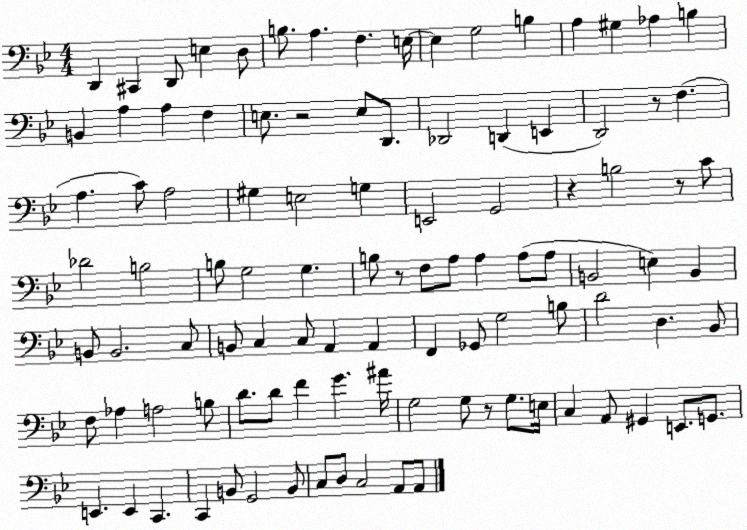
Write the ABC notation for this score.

X:1
T:
M:4/4
L:1/8
K:Bb clef=bass
D,,2 ^C,,2 D,, =E,2 D, | =B,3/2 A,3 F,3 =E,/2- | =E,2 G,4 =B,2 | A,2 ^G,2 _A,2 =B,2 |
=B,,2 A,2 A,2 F,2 | =E,3/2 z4 =E, D,,3/2 | _D,,4 (=D,,2 =E,,2 | D,,4) z (F,3 |
A,3 C) A,4 | ^G,2 =E,4 =G,2 | =E,,4 G,,4 | z2 =B,4 z C |
_D4 =B,4 | =B, G,4 G,3 | =B, z F, A, A,2 (A, A, | =B,,4 =E,2) =B,,2 |
=B,, =B,,6 C, | =B,, C,2 C, A,,2 A,,2 | F,,2 _G,, =G,4 =B, | D4 D,3 B,, |
F, _A,2 =A,4 =B, | D3/2 D F2 G3 ^A/2 | G,4 G, z G,3/2 =E,/2 | C,2 A,, ^G,,2 =E,,3/2 =G,,3/2 |
=E,,3 =E,,2 C,,3 | C,,2 =B,, G,,4 =B,, | C, D, C,4 A,, A,, |]